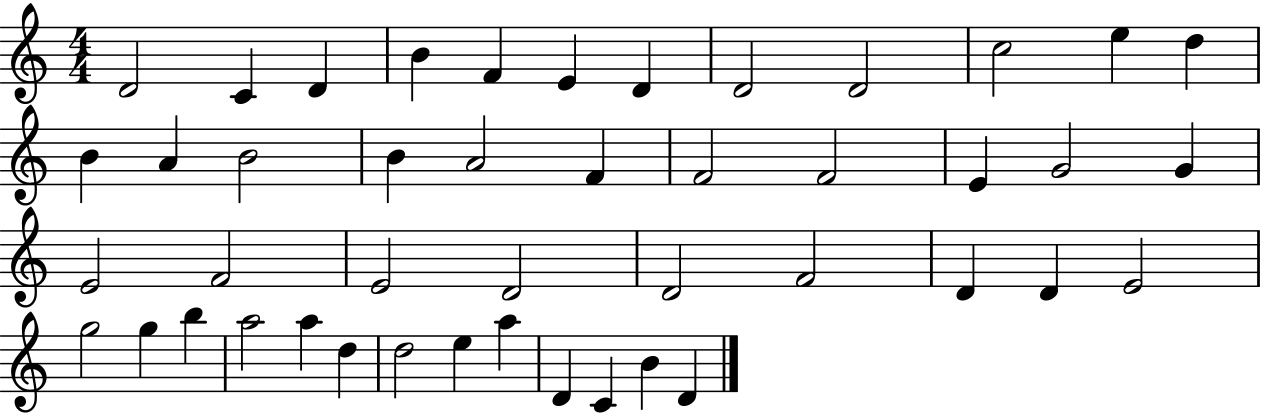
X:1
T:
M:4/4
L:1/8
K:C
D4 C2 D2 | B2 F2 E2 D2 | D4 D4 | c4 e2 d2 |
B2 A2 B4 | B2 A4 F2 | F4 F4 | E2 G4 G2 |
E4 F4 | E4 D4 | D4 F4 | D2 D2 E4 |
g4 g2 b2 | a4 a2 d2 | d4 e2 a2 | D2 C2 B2 D2 |]